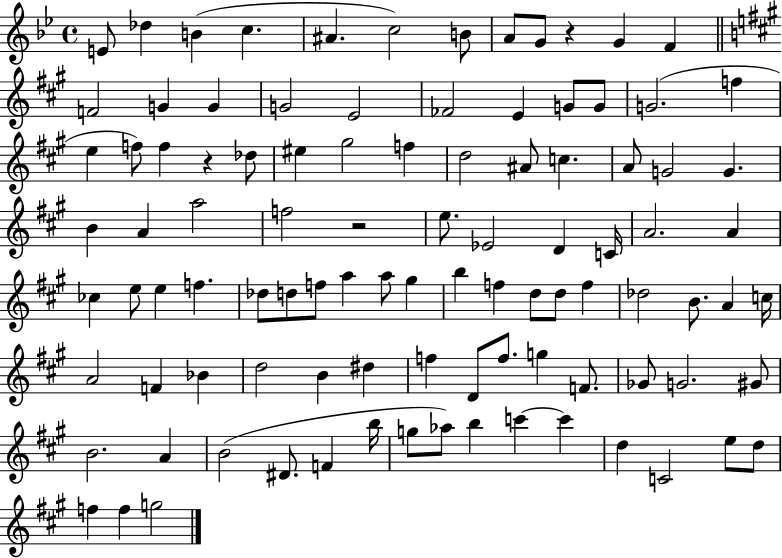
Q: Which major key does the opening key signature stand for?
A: Bb major